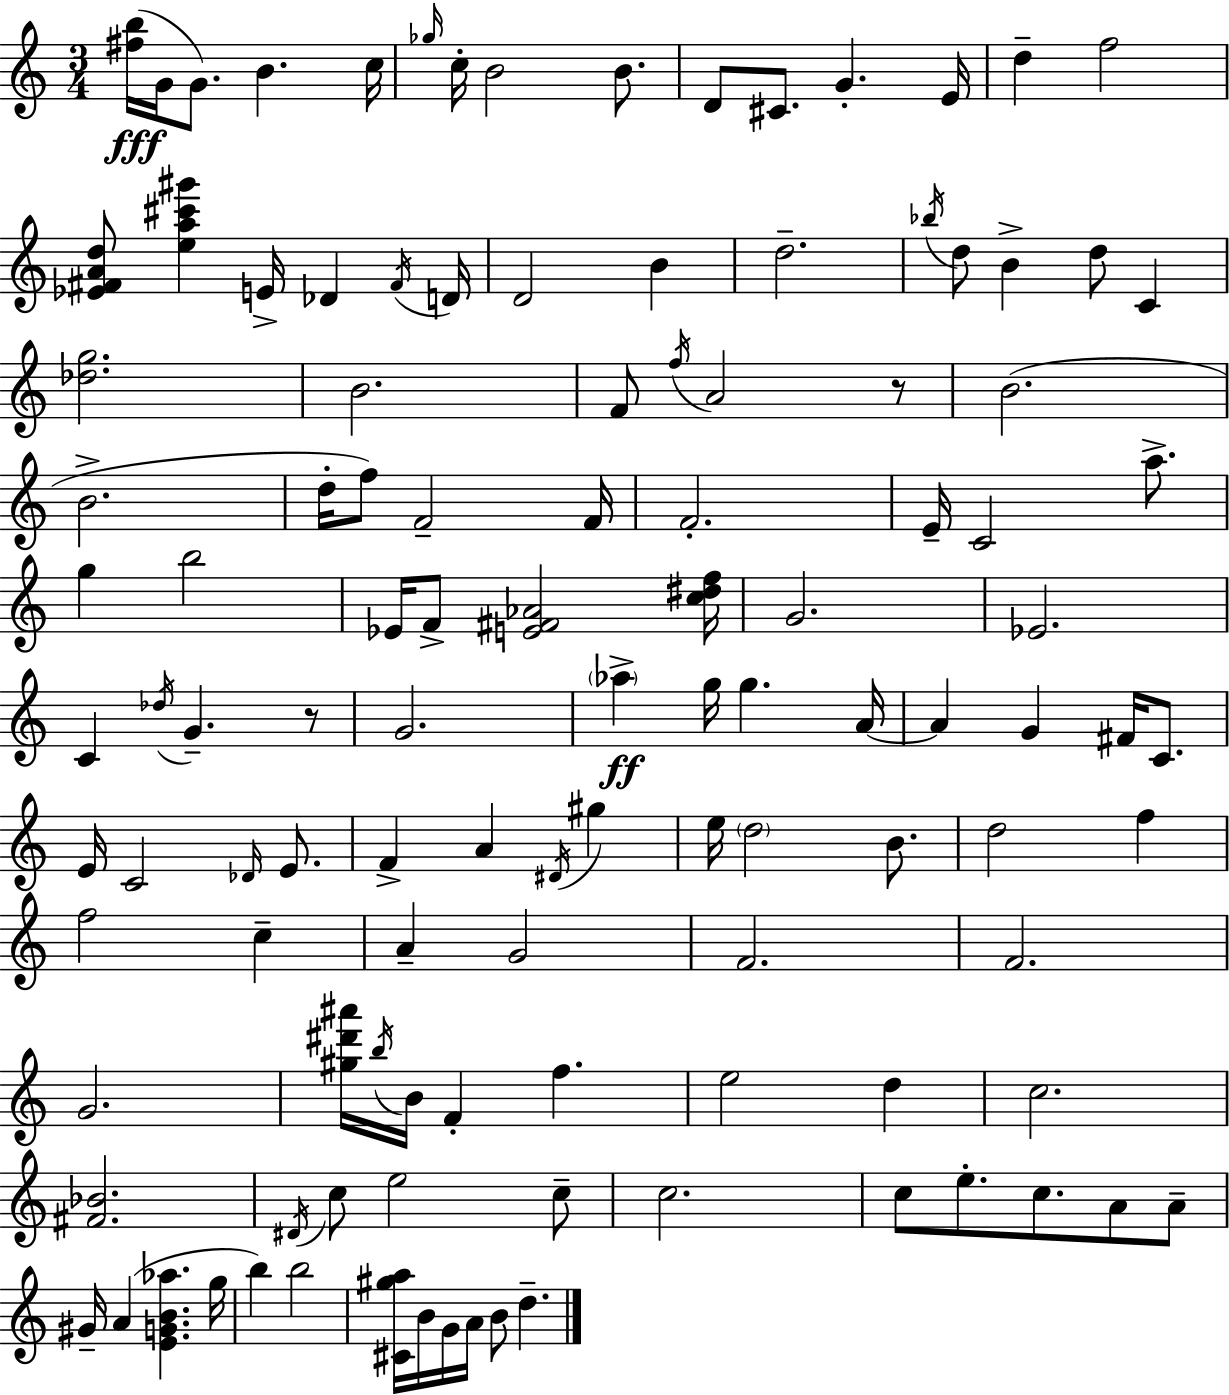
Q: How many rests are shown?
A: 2